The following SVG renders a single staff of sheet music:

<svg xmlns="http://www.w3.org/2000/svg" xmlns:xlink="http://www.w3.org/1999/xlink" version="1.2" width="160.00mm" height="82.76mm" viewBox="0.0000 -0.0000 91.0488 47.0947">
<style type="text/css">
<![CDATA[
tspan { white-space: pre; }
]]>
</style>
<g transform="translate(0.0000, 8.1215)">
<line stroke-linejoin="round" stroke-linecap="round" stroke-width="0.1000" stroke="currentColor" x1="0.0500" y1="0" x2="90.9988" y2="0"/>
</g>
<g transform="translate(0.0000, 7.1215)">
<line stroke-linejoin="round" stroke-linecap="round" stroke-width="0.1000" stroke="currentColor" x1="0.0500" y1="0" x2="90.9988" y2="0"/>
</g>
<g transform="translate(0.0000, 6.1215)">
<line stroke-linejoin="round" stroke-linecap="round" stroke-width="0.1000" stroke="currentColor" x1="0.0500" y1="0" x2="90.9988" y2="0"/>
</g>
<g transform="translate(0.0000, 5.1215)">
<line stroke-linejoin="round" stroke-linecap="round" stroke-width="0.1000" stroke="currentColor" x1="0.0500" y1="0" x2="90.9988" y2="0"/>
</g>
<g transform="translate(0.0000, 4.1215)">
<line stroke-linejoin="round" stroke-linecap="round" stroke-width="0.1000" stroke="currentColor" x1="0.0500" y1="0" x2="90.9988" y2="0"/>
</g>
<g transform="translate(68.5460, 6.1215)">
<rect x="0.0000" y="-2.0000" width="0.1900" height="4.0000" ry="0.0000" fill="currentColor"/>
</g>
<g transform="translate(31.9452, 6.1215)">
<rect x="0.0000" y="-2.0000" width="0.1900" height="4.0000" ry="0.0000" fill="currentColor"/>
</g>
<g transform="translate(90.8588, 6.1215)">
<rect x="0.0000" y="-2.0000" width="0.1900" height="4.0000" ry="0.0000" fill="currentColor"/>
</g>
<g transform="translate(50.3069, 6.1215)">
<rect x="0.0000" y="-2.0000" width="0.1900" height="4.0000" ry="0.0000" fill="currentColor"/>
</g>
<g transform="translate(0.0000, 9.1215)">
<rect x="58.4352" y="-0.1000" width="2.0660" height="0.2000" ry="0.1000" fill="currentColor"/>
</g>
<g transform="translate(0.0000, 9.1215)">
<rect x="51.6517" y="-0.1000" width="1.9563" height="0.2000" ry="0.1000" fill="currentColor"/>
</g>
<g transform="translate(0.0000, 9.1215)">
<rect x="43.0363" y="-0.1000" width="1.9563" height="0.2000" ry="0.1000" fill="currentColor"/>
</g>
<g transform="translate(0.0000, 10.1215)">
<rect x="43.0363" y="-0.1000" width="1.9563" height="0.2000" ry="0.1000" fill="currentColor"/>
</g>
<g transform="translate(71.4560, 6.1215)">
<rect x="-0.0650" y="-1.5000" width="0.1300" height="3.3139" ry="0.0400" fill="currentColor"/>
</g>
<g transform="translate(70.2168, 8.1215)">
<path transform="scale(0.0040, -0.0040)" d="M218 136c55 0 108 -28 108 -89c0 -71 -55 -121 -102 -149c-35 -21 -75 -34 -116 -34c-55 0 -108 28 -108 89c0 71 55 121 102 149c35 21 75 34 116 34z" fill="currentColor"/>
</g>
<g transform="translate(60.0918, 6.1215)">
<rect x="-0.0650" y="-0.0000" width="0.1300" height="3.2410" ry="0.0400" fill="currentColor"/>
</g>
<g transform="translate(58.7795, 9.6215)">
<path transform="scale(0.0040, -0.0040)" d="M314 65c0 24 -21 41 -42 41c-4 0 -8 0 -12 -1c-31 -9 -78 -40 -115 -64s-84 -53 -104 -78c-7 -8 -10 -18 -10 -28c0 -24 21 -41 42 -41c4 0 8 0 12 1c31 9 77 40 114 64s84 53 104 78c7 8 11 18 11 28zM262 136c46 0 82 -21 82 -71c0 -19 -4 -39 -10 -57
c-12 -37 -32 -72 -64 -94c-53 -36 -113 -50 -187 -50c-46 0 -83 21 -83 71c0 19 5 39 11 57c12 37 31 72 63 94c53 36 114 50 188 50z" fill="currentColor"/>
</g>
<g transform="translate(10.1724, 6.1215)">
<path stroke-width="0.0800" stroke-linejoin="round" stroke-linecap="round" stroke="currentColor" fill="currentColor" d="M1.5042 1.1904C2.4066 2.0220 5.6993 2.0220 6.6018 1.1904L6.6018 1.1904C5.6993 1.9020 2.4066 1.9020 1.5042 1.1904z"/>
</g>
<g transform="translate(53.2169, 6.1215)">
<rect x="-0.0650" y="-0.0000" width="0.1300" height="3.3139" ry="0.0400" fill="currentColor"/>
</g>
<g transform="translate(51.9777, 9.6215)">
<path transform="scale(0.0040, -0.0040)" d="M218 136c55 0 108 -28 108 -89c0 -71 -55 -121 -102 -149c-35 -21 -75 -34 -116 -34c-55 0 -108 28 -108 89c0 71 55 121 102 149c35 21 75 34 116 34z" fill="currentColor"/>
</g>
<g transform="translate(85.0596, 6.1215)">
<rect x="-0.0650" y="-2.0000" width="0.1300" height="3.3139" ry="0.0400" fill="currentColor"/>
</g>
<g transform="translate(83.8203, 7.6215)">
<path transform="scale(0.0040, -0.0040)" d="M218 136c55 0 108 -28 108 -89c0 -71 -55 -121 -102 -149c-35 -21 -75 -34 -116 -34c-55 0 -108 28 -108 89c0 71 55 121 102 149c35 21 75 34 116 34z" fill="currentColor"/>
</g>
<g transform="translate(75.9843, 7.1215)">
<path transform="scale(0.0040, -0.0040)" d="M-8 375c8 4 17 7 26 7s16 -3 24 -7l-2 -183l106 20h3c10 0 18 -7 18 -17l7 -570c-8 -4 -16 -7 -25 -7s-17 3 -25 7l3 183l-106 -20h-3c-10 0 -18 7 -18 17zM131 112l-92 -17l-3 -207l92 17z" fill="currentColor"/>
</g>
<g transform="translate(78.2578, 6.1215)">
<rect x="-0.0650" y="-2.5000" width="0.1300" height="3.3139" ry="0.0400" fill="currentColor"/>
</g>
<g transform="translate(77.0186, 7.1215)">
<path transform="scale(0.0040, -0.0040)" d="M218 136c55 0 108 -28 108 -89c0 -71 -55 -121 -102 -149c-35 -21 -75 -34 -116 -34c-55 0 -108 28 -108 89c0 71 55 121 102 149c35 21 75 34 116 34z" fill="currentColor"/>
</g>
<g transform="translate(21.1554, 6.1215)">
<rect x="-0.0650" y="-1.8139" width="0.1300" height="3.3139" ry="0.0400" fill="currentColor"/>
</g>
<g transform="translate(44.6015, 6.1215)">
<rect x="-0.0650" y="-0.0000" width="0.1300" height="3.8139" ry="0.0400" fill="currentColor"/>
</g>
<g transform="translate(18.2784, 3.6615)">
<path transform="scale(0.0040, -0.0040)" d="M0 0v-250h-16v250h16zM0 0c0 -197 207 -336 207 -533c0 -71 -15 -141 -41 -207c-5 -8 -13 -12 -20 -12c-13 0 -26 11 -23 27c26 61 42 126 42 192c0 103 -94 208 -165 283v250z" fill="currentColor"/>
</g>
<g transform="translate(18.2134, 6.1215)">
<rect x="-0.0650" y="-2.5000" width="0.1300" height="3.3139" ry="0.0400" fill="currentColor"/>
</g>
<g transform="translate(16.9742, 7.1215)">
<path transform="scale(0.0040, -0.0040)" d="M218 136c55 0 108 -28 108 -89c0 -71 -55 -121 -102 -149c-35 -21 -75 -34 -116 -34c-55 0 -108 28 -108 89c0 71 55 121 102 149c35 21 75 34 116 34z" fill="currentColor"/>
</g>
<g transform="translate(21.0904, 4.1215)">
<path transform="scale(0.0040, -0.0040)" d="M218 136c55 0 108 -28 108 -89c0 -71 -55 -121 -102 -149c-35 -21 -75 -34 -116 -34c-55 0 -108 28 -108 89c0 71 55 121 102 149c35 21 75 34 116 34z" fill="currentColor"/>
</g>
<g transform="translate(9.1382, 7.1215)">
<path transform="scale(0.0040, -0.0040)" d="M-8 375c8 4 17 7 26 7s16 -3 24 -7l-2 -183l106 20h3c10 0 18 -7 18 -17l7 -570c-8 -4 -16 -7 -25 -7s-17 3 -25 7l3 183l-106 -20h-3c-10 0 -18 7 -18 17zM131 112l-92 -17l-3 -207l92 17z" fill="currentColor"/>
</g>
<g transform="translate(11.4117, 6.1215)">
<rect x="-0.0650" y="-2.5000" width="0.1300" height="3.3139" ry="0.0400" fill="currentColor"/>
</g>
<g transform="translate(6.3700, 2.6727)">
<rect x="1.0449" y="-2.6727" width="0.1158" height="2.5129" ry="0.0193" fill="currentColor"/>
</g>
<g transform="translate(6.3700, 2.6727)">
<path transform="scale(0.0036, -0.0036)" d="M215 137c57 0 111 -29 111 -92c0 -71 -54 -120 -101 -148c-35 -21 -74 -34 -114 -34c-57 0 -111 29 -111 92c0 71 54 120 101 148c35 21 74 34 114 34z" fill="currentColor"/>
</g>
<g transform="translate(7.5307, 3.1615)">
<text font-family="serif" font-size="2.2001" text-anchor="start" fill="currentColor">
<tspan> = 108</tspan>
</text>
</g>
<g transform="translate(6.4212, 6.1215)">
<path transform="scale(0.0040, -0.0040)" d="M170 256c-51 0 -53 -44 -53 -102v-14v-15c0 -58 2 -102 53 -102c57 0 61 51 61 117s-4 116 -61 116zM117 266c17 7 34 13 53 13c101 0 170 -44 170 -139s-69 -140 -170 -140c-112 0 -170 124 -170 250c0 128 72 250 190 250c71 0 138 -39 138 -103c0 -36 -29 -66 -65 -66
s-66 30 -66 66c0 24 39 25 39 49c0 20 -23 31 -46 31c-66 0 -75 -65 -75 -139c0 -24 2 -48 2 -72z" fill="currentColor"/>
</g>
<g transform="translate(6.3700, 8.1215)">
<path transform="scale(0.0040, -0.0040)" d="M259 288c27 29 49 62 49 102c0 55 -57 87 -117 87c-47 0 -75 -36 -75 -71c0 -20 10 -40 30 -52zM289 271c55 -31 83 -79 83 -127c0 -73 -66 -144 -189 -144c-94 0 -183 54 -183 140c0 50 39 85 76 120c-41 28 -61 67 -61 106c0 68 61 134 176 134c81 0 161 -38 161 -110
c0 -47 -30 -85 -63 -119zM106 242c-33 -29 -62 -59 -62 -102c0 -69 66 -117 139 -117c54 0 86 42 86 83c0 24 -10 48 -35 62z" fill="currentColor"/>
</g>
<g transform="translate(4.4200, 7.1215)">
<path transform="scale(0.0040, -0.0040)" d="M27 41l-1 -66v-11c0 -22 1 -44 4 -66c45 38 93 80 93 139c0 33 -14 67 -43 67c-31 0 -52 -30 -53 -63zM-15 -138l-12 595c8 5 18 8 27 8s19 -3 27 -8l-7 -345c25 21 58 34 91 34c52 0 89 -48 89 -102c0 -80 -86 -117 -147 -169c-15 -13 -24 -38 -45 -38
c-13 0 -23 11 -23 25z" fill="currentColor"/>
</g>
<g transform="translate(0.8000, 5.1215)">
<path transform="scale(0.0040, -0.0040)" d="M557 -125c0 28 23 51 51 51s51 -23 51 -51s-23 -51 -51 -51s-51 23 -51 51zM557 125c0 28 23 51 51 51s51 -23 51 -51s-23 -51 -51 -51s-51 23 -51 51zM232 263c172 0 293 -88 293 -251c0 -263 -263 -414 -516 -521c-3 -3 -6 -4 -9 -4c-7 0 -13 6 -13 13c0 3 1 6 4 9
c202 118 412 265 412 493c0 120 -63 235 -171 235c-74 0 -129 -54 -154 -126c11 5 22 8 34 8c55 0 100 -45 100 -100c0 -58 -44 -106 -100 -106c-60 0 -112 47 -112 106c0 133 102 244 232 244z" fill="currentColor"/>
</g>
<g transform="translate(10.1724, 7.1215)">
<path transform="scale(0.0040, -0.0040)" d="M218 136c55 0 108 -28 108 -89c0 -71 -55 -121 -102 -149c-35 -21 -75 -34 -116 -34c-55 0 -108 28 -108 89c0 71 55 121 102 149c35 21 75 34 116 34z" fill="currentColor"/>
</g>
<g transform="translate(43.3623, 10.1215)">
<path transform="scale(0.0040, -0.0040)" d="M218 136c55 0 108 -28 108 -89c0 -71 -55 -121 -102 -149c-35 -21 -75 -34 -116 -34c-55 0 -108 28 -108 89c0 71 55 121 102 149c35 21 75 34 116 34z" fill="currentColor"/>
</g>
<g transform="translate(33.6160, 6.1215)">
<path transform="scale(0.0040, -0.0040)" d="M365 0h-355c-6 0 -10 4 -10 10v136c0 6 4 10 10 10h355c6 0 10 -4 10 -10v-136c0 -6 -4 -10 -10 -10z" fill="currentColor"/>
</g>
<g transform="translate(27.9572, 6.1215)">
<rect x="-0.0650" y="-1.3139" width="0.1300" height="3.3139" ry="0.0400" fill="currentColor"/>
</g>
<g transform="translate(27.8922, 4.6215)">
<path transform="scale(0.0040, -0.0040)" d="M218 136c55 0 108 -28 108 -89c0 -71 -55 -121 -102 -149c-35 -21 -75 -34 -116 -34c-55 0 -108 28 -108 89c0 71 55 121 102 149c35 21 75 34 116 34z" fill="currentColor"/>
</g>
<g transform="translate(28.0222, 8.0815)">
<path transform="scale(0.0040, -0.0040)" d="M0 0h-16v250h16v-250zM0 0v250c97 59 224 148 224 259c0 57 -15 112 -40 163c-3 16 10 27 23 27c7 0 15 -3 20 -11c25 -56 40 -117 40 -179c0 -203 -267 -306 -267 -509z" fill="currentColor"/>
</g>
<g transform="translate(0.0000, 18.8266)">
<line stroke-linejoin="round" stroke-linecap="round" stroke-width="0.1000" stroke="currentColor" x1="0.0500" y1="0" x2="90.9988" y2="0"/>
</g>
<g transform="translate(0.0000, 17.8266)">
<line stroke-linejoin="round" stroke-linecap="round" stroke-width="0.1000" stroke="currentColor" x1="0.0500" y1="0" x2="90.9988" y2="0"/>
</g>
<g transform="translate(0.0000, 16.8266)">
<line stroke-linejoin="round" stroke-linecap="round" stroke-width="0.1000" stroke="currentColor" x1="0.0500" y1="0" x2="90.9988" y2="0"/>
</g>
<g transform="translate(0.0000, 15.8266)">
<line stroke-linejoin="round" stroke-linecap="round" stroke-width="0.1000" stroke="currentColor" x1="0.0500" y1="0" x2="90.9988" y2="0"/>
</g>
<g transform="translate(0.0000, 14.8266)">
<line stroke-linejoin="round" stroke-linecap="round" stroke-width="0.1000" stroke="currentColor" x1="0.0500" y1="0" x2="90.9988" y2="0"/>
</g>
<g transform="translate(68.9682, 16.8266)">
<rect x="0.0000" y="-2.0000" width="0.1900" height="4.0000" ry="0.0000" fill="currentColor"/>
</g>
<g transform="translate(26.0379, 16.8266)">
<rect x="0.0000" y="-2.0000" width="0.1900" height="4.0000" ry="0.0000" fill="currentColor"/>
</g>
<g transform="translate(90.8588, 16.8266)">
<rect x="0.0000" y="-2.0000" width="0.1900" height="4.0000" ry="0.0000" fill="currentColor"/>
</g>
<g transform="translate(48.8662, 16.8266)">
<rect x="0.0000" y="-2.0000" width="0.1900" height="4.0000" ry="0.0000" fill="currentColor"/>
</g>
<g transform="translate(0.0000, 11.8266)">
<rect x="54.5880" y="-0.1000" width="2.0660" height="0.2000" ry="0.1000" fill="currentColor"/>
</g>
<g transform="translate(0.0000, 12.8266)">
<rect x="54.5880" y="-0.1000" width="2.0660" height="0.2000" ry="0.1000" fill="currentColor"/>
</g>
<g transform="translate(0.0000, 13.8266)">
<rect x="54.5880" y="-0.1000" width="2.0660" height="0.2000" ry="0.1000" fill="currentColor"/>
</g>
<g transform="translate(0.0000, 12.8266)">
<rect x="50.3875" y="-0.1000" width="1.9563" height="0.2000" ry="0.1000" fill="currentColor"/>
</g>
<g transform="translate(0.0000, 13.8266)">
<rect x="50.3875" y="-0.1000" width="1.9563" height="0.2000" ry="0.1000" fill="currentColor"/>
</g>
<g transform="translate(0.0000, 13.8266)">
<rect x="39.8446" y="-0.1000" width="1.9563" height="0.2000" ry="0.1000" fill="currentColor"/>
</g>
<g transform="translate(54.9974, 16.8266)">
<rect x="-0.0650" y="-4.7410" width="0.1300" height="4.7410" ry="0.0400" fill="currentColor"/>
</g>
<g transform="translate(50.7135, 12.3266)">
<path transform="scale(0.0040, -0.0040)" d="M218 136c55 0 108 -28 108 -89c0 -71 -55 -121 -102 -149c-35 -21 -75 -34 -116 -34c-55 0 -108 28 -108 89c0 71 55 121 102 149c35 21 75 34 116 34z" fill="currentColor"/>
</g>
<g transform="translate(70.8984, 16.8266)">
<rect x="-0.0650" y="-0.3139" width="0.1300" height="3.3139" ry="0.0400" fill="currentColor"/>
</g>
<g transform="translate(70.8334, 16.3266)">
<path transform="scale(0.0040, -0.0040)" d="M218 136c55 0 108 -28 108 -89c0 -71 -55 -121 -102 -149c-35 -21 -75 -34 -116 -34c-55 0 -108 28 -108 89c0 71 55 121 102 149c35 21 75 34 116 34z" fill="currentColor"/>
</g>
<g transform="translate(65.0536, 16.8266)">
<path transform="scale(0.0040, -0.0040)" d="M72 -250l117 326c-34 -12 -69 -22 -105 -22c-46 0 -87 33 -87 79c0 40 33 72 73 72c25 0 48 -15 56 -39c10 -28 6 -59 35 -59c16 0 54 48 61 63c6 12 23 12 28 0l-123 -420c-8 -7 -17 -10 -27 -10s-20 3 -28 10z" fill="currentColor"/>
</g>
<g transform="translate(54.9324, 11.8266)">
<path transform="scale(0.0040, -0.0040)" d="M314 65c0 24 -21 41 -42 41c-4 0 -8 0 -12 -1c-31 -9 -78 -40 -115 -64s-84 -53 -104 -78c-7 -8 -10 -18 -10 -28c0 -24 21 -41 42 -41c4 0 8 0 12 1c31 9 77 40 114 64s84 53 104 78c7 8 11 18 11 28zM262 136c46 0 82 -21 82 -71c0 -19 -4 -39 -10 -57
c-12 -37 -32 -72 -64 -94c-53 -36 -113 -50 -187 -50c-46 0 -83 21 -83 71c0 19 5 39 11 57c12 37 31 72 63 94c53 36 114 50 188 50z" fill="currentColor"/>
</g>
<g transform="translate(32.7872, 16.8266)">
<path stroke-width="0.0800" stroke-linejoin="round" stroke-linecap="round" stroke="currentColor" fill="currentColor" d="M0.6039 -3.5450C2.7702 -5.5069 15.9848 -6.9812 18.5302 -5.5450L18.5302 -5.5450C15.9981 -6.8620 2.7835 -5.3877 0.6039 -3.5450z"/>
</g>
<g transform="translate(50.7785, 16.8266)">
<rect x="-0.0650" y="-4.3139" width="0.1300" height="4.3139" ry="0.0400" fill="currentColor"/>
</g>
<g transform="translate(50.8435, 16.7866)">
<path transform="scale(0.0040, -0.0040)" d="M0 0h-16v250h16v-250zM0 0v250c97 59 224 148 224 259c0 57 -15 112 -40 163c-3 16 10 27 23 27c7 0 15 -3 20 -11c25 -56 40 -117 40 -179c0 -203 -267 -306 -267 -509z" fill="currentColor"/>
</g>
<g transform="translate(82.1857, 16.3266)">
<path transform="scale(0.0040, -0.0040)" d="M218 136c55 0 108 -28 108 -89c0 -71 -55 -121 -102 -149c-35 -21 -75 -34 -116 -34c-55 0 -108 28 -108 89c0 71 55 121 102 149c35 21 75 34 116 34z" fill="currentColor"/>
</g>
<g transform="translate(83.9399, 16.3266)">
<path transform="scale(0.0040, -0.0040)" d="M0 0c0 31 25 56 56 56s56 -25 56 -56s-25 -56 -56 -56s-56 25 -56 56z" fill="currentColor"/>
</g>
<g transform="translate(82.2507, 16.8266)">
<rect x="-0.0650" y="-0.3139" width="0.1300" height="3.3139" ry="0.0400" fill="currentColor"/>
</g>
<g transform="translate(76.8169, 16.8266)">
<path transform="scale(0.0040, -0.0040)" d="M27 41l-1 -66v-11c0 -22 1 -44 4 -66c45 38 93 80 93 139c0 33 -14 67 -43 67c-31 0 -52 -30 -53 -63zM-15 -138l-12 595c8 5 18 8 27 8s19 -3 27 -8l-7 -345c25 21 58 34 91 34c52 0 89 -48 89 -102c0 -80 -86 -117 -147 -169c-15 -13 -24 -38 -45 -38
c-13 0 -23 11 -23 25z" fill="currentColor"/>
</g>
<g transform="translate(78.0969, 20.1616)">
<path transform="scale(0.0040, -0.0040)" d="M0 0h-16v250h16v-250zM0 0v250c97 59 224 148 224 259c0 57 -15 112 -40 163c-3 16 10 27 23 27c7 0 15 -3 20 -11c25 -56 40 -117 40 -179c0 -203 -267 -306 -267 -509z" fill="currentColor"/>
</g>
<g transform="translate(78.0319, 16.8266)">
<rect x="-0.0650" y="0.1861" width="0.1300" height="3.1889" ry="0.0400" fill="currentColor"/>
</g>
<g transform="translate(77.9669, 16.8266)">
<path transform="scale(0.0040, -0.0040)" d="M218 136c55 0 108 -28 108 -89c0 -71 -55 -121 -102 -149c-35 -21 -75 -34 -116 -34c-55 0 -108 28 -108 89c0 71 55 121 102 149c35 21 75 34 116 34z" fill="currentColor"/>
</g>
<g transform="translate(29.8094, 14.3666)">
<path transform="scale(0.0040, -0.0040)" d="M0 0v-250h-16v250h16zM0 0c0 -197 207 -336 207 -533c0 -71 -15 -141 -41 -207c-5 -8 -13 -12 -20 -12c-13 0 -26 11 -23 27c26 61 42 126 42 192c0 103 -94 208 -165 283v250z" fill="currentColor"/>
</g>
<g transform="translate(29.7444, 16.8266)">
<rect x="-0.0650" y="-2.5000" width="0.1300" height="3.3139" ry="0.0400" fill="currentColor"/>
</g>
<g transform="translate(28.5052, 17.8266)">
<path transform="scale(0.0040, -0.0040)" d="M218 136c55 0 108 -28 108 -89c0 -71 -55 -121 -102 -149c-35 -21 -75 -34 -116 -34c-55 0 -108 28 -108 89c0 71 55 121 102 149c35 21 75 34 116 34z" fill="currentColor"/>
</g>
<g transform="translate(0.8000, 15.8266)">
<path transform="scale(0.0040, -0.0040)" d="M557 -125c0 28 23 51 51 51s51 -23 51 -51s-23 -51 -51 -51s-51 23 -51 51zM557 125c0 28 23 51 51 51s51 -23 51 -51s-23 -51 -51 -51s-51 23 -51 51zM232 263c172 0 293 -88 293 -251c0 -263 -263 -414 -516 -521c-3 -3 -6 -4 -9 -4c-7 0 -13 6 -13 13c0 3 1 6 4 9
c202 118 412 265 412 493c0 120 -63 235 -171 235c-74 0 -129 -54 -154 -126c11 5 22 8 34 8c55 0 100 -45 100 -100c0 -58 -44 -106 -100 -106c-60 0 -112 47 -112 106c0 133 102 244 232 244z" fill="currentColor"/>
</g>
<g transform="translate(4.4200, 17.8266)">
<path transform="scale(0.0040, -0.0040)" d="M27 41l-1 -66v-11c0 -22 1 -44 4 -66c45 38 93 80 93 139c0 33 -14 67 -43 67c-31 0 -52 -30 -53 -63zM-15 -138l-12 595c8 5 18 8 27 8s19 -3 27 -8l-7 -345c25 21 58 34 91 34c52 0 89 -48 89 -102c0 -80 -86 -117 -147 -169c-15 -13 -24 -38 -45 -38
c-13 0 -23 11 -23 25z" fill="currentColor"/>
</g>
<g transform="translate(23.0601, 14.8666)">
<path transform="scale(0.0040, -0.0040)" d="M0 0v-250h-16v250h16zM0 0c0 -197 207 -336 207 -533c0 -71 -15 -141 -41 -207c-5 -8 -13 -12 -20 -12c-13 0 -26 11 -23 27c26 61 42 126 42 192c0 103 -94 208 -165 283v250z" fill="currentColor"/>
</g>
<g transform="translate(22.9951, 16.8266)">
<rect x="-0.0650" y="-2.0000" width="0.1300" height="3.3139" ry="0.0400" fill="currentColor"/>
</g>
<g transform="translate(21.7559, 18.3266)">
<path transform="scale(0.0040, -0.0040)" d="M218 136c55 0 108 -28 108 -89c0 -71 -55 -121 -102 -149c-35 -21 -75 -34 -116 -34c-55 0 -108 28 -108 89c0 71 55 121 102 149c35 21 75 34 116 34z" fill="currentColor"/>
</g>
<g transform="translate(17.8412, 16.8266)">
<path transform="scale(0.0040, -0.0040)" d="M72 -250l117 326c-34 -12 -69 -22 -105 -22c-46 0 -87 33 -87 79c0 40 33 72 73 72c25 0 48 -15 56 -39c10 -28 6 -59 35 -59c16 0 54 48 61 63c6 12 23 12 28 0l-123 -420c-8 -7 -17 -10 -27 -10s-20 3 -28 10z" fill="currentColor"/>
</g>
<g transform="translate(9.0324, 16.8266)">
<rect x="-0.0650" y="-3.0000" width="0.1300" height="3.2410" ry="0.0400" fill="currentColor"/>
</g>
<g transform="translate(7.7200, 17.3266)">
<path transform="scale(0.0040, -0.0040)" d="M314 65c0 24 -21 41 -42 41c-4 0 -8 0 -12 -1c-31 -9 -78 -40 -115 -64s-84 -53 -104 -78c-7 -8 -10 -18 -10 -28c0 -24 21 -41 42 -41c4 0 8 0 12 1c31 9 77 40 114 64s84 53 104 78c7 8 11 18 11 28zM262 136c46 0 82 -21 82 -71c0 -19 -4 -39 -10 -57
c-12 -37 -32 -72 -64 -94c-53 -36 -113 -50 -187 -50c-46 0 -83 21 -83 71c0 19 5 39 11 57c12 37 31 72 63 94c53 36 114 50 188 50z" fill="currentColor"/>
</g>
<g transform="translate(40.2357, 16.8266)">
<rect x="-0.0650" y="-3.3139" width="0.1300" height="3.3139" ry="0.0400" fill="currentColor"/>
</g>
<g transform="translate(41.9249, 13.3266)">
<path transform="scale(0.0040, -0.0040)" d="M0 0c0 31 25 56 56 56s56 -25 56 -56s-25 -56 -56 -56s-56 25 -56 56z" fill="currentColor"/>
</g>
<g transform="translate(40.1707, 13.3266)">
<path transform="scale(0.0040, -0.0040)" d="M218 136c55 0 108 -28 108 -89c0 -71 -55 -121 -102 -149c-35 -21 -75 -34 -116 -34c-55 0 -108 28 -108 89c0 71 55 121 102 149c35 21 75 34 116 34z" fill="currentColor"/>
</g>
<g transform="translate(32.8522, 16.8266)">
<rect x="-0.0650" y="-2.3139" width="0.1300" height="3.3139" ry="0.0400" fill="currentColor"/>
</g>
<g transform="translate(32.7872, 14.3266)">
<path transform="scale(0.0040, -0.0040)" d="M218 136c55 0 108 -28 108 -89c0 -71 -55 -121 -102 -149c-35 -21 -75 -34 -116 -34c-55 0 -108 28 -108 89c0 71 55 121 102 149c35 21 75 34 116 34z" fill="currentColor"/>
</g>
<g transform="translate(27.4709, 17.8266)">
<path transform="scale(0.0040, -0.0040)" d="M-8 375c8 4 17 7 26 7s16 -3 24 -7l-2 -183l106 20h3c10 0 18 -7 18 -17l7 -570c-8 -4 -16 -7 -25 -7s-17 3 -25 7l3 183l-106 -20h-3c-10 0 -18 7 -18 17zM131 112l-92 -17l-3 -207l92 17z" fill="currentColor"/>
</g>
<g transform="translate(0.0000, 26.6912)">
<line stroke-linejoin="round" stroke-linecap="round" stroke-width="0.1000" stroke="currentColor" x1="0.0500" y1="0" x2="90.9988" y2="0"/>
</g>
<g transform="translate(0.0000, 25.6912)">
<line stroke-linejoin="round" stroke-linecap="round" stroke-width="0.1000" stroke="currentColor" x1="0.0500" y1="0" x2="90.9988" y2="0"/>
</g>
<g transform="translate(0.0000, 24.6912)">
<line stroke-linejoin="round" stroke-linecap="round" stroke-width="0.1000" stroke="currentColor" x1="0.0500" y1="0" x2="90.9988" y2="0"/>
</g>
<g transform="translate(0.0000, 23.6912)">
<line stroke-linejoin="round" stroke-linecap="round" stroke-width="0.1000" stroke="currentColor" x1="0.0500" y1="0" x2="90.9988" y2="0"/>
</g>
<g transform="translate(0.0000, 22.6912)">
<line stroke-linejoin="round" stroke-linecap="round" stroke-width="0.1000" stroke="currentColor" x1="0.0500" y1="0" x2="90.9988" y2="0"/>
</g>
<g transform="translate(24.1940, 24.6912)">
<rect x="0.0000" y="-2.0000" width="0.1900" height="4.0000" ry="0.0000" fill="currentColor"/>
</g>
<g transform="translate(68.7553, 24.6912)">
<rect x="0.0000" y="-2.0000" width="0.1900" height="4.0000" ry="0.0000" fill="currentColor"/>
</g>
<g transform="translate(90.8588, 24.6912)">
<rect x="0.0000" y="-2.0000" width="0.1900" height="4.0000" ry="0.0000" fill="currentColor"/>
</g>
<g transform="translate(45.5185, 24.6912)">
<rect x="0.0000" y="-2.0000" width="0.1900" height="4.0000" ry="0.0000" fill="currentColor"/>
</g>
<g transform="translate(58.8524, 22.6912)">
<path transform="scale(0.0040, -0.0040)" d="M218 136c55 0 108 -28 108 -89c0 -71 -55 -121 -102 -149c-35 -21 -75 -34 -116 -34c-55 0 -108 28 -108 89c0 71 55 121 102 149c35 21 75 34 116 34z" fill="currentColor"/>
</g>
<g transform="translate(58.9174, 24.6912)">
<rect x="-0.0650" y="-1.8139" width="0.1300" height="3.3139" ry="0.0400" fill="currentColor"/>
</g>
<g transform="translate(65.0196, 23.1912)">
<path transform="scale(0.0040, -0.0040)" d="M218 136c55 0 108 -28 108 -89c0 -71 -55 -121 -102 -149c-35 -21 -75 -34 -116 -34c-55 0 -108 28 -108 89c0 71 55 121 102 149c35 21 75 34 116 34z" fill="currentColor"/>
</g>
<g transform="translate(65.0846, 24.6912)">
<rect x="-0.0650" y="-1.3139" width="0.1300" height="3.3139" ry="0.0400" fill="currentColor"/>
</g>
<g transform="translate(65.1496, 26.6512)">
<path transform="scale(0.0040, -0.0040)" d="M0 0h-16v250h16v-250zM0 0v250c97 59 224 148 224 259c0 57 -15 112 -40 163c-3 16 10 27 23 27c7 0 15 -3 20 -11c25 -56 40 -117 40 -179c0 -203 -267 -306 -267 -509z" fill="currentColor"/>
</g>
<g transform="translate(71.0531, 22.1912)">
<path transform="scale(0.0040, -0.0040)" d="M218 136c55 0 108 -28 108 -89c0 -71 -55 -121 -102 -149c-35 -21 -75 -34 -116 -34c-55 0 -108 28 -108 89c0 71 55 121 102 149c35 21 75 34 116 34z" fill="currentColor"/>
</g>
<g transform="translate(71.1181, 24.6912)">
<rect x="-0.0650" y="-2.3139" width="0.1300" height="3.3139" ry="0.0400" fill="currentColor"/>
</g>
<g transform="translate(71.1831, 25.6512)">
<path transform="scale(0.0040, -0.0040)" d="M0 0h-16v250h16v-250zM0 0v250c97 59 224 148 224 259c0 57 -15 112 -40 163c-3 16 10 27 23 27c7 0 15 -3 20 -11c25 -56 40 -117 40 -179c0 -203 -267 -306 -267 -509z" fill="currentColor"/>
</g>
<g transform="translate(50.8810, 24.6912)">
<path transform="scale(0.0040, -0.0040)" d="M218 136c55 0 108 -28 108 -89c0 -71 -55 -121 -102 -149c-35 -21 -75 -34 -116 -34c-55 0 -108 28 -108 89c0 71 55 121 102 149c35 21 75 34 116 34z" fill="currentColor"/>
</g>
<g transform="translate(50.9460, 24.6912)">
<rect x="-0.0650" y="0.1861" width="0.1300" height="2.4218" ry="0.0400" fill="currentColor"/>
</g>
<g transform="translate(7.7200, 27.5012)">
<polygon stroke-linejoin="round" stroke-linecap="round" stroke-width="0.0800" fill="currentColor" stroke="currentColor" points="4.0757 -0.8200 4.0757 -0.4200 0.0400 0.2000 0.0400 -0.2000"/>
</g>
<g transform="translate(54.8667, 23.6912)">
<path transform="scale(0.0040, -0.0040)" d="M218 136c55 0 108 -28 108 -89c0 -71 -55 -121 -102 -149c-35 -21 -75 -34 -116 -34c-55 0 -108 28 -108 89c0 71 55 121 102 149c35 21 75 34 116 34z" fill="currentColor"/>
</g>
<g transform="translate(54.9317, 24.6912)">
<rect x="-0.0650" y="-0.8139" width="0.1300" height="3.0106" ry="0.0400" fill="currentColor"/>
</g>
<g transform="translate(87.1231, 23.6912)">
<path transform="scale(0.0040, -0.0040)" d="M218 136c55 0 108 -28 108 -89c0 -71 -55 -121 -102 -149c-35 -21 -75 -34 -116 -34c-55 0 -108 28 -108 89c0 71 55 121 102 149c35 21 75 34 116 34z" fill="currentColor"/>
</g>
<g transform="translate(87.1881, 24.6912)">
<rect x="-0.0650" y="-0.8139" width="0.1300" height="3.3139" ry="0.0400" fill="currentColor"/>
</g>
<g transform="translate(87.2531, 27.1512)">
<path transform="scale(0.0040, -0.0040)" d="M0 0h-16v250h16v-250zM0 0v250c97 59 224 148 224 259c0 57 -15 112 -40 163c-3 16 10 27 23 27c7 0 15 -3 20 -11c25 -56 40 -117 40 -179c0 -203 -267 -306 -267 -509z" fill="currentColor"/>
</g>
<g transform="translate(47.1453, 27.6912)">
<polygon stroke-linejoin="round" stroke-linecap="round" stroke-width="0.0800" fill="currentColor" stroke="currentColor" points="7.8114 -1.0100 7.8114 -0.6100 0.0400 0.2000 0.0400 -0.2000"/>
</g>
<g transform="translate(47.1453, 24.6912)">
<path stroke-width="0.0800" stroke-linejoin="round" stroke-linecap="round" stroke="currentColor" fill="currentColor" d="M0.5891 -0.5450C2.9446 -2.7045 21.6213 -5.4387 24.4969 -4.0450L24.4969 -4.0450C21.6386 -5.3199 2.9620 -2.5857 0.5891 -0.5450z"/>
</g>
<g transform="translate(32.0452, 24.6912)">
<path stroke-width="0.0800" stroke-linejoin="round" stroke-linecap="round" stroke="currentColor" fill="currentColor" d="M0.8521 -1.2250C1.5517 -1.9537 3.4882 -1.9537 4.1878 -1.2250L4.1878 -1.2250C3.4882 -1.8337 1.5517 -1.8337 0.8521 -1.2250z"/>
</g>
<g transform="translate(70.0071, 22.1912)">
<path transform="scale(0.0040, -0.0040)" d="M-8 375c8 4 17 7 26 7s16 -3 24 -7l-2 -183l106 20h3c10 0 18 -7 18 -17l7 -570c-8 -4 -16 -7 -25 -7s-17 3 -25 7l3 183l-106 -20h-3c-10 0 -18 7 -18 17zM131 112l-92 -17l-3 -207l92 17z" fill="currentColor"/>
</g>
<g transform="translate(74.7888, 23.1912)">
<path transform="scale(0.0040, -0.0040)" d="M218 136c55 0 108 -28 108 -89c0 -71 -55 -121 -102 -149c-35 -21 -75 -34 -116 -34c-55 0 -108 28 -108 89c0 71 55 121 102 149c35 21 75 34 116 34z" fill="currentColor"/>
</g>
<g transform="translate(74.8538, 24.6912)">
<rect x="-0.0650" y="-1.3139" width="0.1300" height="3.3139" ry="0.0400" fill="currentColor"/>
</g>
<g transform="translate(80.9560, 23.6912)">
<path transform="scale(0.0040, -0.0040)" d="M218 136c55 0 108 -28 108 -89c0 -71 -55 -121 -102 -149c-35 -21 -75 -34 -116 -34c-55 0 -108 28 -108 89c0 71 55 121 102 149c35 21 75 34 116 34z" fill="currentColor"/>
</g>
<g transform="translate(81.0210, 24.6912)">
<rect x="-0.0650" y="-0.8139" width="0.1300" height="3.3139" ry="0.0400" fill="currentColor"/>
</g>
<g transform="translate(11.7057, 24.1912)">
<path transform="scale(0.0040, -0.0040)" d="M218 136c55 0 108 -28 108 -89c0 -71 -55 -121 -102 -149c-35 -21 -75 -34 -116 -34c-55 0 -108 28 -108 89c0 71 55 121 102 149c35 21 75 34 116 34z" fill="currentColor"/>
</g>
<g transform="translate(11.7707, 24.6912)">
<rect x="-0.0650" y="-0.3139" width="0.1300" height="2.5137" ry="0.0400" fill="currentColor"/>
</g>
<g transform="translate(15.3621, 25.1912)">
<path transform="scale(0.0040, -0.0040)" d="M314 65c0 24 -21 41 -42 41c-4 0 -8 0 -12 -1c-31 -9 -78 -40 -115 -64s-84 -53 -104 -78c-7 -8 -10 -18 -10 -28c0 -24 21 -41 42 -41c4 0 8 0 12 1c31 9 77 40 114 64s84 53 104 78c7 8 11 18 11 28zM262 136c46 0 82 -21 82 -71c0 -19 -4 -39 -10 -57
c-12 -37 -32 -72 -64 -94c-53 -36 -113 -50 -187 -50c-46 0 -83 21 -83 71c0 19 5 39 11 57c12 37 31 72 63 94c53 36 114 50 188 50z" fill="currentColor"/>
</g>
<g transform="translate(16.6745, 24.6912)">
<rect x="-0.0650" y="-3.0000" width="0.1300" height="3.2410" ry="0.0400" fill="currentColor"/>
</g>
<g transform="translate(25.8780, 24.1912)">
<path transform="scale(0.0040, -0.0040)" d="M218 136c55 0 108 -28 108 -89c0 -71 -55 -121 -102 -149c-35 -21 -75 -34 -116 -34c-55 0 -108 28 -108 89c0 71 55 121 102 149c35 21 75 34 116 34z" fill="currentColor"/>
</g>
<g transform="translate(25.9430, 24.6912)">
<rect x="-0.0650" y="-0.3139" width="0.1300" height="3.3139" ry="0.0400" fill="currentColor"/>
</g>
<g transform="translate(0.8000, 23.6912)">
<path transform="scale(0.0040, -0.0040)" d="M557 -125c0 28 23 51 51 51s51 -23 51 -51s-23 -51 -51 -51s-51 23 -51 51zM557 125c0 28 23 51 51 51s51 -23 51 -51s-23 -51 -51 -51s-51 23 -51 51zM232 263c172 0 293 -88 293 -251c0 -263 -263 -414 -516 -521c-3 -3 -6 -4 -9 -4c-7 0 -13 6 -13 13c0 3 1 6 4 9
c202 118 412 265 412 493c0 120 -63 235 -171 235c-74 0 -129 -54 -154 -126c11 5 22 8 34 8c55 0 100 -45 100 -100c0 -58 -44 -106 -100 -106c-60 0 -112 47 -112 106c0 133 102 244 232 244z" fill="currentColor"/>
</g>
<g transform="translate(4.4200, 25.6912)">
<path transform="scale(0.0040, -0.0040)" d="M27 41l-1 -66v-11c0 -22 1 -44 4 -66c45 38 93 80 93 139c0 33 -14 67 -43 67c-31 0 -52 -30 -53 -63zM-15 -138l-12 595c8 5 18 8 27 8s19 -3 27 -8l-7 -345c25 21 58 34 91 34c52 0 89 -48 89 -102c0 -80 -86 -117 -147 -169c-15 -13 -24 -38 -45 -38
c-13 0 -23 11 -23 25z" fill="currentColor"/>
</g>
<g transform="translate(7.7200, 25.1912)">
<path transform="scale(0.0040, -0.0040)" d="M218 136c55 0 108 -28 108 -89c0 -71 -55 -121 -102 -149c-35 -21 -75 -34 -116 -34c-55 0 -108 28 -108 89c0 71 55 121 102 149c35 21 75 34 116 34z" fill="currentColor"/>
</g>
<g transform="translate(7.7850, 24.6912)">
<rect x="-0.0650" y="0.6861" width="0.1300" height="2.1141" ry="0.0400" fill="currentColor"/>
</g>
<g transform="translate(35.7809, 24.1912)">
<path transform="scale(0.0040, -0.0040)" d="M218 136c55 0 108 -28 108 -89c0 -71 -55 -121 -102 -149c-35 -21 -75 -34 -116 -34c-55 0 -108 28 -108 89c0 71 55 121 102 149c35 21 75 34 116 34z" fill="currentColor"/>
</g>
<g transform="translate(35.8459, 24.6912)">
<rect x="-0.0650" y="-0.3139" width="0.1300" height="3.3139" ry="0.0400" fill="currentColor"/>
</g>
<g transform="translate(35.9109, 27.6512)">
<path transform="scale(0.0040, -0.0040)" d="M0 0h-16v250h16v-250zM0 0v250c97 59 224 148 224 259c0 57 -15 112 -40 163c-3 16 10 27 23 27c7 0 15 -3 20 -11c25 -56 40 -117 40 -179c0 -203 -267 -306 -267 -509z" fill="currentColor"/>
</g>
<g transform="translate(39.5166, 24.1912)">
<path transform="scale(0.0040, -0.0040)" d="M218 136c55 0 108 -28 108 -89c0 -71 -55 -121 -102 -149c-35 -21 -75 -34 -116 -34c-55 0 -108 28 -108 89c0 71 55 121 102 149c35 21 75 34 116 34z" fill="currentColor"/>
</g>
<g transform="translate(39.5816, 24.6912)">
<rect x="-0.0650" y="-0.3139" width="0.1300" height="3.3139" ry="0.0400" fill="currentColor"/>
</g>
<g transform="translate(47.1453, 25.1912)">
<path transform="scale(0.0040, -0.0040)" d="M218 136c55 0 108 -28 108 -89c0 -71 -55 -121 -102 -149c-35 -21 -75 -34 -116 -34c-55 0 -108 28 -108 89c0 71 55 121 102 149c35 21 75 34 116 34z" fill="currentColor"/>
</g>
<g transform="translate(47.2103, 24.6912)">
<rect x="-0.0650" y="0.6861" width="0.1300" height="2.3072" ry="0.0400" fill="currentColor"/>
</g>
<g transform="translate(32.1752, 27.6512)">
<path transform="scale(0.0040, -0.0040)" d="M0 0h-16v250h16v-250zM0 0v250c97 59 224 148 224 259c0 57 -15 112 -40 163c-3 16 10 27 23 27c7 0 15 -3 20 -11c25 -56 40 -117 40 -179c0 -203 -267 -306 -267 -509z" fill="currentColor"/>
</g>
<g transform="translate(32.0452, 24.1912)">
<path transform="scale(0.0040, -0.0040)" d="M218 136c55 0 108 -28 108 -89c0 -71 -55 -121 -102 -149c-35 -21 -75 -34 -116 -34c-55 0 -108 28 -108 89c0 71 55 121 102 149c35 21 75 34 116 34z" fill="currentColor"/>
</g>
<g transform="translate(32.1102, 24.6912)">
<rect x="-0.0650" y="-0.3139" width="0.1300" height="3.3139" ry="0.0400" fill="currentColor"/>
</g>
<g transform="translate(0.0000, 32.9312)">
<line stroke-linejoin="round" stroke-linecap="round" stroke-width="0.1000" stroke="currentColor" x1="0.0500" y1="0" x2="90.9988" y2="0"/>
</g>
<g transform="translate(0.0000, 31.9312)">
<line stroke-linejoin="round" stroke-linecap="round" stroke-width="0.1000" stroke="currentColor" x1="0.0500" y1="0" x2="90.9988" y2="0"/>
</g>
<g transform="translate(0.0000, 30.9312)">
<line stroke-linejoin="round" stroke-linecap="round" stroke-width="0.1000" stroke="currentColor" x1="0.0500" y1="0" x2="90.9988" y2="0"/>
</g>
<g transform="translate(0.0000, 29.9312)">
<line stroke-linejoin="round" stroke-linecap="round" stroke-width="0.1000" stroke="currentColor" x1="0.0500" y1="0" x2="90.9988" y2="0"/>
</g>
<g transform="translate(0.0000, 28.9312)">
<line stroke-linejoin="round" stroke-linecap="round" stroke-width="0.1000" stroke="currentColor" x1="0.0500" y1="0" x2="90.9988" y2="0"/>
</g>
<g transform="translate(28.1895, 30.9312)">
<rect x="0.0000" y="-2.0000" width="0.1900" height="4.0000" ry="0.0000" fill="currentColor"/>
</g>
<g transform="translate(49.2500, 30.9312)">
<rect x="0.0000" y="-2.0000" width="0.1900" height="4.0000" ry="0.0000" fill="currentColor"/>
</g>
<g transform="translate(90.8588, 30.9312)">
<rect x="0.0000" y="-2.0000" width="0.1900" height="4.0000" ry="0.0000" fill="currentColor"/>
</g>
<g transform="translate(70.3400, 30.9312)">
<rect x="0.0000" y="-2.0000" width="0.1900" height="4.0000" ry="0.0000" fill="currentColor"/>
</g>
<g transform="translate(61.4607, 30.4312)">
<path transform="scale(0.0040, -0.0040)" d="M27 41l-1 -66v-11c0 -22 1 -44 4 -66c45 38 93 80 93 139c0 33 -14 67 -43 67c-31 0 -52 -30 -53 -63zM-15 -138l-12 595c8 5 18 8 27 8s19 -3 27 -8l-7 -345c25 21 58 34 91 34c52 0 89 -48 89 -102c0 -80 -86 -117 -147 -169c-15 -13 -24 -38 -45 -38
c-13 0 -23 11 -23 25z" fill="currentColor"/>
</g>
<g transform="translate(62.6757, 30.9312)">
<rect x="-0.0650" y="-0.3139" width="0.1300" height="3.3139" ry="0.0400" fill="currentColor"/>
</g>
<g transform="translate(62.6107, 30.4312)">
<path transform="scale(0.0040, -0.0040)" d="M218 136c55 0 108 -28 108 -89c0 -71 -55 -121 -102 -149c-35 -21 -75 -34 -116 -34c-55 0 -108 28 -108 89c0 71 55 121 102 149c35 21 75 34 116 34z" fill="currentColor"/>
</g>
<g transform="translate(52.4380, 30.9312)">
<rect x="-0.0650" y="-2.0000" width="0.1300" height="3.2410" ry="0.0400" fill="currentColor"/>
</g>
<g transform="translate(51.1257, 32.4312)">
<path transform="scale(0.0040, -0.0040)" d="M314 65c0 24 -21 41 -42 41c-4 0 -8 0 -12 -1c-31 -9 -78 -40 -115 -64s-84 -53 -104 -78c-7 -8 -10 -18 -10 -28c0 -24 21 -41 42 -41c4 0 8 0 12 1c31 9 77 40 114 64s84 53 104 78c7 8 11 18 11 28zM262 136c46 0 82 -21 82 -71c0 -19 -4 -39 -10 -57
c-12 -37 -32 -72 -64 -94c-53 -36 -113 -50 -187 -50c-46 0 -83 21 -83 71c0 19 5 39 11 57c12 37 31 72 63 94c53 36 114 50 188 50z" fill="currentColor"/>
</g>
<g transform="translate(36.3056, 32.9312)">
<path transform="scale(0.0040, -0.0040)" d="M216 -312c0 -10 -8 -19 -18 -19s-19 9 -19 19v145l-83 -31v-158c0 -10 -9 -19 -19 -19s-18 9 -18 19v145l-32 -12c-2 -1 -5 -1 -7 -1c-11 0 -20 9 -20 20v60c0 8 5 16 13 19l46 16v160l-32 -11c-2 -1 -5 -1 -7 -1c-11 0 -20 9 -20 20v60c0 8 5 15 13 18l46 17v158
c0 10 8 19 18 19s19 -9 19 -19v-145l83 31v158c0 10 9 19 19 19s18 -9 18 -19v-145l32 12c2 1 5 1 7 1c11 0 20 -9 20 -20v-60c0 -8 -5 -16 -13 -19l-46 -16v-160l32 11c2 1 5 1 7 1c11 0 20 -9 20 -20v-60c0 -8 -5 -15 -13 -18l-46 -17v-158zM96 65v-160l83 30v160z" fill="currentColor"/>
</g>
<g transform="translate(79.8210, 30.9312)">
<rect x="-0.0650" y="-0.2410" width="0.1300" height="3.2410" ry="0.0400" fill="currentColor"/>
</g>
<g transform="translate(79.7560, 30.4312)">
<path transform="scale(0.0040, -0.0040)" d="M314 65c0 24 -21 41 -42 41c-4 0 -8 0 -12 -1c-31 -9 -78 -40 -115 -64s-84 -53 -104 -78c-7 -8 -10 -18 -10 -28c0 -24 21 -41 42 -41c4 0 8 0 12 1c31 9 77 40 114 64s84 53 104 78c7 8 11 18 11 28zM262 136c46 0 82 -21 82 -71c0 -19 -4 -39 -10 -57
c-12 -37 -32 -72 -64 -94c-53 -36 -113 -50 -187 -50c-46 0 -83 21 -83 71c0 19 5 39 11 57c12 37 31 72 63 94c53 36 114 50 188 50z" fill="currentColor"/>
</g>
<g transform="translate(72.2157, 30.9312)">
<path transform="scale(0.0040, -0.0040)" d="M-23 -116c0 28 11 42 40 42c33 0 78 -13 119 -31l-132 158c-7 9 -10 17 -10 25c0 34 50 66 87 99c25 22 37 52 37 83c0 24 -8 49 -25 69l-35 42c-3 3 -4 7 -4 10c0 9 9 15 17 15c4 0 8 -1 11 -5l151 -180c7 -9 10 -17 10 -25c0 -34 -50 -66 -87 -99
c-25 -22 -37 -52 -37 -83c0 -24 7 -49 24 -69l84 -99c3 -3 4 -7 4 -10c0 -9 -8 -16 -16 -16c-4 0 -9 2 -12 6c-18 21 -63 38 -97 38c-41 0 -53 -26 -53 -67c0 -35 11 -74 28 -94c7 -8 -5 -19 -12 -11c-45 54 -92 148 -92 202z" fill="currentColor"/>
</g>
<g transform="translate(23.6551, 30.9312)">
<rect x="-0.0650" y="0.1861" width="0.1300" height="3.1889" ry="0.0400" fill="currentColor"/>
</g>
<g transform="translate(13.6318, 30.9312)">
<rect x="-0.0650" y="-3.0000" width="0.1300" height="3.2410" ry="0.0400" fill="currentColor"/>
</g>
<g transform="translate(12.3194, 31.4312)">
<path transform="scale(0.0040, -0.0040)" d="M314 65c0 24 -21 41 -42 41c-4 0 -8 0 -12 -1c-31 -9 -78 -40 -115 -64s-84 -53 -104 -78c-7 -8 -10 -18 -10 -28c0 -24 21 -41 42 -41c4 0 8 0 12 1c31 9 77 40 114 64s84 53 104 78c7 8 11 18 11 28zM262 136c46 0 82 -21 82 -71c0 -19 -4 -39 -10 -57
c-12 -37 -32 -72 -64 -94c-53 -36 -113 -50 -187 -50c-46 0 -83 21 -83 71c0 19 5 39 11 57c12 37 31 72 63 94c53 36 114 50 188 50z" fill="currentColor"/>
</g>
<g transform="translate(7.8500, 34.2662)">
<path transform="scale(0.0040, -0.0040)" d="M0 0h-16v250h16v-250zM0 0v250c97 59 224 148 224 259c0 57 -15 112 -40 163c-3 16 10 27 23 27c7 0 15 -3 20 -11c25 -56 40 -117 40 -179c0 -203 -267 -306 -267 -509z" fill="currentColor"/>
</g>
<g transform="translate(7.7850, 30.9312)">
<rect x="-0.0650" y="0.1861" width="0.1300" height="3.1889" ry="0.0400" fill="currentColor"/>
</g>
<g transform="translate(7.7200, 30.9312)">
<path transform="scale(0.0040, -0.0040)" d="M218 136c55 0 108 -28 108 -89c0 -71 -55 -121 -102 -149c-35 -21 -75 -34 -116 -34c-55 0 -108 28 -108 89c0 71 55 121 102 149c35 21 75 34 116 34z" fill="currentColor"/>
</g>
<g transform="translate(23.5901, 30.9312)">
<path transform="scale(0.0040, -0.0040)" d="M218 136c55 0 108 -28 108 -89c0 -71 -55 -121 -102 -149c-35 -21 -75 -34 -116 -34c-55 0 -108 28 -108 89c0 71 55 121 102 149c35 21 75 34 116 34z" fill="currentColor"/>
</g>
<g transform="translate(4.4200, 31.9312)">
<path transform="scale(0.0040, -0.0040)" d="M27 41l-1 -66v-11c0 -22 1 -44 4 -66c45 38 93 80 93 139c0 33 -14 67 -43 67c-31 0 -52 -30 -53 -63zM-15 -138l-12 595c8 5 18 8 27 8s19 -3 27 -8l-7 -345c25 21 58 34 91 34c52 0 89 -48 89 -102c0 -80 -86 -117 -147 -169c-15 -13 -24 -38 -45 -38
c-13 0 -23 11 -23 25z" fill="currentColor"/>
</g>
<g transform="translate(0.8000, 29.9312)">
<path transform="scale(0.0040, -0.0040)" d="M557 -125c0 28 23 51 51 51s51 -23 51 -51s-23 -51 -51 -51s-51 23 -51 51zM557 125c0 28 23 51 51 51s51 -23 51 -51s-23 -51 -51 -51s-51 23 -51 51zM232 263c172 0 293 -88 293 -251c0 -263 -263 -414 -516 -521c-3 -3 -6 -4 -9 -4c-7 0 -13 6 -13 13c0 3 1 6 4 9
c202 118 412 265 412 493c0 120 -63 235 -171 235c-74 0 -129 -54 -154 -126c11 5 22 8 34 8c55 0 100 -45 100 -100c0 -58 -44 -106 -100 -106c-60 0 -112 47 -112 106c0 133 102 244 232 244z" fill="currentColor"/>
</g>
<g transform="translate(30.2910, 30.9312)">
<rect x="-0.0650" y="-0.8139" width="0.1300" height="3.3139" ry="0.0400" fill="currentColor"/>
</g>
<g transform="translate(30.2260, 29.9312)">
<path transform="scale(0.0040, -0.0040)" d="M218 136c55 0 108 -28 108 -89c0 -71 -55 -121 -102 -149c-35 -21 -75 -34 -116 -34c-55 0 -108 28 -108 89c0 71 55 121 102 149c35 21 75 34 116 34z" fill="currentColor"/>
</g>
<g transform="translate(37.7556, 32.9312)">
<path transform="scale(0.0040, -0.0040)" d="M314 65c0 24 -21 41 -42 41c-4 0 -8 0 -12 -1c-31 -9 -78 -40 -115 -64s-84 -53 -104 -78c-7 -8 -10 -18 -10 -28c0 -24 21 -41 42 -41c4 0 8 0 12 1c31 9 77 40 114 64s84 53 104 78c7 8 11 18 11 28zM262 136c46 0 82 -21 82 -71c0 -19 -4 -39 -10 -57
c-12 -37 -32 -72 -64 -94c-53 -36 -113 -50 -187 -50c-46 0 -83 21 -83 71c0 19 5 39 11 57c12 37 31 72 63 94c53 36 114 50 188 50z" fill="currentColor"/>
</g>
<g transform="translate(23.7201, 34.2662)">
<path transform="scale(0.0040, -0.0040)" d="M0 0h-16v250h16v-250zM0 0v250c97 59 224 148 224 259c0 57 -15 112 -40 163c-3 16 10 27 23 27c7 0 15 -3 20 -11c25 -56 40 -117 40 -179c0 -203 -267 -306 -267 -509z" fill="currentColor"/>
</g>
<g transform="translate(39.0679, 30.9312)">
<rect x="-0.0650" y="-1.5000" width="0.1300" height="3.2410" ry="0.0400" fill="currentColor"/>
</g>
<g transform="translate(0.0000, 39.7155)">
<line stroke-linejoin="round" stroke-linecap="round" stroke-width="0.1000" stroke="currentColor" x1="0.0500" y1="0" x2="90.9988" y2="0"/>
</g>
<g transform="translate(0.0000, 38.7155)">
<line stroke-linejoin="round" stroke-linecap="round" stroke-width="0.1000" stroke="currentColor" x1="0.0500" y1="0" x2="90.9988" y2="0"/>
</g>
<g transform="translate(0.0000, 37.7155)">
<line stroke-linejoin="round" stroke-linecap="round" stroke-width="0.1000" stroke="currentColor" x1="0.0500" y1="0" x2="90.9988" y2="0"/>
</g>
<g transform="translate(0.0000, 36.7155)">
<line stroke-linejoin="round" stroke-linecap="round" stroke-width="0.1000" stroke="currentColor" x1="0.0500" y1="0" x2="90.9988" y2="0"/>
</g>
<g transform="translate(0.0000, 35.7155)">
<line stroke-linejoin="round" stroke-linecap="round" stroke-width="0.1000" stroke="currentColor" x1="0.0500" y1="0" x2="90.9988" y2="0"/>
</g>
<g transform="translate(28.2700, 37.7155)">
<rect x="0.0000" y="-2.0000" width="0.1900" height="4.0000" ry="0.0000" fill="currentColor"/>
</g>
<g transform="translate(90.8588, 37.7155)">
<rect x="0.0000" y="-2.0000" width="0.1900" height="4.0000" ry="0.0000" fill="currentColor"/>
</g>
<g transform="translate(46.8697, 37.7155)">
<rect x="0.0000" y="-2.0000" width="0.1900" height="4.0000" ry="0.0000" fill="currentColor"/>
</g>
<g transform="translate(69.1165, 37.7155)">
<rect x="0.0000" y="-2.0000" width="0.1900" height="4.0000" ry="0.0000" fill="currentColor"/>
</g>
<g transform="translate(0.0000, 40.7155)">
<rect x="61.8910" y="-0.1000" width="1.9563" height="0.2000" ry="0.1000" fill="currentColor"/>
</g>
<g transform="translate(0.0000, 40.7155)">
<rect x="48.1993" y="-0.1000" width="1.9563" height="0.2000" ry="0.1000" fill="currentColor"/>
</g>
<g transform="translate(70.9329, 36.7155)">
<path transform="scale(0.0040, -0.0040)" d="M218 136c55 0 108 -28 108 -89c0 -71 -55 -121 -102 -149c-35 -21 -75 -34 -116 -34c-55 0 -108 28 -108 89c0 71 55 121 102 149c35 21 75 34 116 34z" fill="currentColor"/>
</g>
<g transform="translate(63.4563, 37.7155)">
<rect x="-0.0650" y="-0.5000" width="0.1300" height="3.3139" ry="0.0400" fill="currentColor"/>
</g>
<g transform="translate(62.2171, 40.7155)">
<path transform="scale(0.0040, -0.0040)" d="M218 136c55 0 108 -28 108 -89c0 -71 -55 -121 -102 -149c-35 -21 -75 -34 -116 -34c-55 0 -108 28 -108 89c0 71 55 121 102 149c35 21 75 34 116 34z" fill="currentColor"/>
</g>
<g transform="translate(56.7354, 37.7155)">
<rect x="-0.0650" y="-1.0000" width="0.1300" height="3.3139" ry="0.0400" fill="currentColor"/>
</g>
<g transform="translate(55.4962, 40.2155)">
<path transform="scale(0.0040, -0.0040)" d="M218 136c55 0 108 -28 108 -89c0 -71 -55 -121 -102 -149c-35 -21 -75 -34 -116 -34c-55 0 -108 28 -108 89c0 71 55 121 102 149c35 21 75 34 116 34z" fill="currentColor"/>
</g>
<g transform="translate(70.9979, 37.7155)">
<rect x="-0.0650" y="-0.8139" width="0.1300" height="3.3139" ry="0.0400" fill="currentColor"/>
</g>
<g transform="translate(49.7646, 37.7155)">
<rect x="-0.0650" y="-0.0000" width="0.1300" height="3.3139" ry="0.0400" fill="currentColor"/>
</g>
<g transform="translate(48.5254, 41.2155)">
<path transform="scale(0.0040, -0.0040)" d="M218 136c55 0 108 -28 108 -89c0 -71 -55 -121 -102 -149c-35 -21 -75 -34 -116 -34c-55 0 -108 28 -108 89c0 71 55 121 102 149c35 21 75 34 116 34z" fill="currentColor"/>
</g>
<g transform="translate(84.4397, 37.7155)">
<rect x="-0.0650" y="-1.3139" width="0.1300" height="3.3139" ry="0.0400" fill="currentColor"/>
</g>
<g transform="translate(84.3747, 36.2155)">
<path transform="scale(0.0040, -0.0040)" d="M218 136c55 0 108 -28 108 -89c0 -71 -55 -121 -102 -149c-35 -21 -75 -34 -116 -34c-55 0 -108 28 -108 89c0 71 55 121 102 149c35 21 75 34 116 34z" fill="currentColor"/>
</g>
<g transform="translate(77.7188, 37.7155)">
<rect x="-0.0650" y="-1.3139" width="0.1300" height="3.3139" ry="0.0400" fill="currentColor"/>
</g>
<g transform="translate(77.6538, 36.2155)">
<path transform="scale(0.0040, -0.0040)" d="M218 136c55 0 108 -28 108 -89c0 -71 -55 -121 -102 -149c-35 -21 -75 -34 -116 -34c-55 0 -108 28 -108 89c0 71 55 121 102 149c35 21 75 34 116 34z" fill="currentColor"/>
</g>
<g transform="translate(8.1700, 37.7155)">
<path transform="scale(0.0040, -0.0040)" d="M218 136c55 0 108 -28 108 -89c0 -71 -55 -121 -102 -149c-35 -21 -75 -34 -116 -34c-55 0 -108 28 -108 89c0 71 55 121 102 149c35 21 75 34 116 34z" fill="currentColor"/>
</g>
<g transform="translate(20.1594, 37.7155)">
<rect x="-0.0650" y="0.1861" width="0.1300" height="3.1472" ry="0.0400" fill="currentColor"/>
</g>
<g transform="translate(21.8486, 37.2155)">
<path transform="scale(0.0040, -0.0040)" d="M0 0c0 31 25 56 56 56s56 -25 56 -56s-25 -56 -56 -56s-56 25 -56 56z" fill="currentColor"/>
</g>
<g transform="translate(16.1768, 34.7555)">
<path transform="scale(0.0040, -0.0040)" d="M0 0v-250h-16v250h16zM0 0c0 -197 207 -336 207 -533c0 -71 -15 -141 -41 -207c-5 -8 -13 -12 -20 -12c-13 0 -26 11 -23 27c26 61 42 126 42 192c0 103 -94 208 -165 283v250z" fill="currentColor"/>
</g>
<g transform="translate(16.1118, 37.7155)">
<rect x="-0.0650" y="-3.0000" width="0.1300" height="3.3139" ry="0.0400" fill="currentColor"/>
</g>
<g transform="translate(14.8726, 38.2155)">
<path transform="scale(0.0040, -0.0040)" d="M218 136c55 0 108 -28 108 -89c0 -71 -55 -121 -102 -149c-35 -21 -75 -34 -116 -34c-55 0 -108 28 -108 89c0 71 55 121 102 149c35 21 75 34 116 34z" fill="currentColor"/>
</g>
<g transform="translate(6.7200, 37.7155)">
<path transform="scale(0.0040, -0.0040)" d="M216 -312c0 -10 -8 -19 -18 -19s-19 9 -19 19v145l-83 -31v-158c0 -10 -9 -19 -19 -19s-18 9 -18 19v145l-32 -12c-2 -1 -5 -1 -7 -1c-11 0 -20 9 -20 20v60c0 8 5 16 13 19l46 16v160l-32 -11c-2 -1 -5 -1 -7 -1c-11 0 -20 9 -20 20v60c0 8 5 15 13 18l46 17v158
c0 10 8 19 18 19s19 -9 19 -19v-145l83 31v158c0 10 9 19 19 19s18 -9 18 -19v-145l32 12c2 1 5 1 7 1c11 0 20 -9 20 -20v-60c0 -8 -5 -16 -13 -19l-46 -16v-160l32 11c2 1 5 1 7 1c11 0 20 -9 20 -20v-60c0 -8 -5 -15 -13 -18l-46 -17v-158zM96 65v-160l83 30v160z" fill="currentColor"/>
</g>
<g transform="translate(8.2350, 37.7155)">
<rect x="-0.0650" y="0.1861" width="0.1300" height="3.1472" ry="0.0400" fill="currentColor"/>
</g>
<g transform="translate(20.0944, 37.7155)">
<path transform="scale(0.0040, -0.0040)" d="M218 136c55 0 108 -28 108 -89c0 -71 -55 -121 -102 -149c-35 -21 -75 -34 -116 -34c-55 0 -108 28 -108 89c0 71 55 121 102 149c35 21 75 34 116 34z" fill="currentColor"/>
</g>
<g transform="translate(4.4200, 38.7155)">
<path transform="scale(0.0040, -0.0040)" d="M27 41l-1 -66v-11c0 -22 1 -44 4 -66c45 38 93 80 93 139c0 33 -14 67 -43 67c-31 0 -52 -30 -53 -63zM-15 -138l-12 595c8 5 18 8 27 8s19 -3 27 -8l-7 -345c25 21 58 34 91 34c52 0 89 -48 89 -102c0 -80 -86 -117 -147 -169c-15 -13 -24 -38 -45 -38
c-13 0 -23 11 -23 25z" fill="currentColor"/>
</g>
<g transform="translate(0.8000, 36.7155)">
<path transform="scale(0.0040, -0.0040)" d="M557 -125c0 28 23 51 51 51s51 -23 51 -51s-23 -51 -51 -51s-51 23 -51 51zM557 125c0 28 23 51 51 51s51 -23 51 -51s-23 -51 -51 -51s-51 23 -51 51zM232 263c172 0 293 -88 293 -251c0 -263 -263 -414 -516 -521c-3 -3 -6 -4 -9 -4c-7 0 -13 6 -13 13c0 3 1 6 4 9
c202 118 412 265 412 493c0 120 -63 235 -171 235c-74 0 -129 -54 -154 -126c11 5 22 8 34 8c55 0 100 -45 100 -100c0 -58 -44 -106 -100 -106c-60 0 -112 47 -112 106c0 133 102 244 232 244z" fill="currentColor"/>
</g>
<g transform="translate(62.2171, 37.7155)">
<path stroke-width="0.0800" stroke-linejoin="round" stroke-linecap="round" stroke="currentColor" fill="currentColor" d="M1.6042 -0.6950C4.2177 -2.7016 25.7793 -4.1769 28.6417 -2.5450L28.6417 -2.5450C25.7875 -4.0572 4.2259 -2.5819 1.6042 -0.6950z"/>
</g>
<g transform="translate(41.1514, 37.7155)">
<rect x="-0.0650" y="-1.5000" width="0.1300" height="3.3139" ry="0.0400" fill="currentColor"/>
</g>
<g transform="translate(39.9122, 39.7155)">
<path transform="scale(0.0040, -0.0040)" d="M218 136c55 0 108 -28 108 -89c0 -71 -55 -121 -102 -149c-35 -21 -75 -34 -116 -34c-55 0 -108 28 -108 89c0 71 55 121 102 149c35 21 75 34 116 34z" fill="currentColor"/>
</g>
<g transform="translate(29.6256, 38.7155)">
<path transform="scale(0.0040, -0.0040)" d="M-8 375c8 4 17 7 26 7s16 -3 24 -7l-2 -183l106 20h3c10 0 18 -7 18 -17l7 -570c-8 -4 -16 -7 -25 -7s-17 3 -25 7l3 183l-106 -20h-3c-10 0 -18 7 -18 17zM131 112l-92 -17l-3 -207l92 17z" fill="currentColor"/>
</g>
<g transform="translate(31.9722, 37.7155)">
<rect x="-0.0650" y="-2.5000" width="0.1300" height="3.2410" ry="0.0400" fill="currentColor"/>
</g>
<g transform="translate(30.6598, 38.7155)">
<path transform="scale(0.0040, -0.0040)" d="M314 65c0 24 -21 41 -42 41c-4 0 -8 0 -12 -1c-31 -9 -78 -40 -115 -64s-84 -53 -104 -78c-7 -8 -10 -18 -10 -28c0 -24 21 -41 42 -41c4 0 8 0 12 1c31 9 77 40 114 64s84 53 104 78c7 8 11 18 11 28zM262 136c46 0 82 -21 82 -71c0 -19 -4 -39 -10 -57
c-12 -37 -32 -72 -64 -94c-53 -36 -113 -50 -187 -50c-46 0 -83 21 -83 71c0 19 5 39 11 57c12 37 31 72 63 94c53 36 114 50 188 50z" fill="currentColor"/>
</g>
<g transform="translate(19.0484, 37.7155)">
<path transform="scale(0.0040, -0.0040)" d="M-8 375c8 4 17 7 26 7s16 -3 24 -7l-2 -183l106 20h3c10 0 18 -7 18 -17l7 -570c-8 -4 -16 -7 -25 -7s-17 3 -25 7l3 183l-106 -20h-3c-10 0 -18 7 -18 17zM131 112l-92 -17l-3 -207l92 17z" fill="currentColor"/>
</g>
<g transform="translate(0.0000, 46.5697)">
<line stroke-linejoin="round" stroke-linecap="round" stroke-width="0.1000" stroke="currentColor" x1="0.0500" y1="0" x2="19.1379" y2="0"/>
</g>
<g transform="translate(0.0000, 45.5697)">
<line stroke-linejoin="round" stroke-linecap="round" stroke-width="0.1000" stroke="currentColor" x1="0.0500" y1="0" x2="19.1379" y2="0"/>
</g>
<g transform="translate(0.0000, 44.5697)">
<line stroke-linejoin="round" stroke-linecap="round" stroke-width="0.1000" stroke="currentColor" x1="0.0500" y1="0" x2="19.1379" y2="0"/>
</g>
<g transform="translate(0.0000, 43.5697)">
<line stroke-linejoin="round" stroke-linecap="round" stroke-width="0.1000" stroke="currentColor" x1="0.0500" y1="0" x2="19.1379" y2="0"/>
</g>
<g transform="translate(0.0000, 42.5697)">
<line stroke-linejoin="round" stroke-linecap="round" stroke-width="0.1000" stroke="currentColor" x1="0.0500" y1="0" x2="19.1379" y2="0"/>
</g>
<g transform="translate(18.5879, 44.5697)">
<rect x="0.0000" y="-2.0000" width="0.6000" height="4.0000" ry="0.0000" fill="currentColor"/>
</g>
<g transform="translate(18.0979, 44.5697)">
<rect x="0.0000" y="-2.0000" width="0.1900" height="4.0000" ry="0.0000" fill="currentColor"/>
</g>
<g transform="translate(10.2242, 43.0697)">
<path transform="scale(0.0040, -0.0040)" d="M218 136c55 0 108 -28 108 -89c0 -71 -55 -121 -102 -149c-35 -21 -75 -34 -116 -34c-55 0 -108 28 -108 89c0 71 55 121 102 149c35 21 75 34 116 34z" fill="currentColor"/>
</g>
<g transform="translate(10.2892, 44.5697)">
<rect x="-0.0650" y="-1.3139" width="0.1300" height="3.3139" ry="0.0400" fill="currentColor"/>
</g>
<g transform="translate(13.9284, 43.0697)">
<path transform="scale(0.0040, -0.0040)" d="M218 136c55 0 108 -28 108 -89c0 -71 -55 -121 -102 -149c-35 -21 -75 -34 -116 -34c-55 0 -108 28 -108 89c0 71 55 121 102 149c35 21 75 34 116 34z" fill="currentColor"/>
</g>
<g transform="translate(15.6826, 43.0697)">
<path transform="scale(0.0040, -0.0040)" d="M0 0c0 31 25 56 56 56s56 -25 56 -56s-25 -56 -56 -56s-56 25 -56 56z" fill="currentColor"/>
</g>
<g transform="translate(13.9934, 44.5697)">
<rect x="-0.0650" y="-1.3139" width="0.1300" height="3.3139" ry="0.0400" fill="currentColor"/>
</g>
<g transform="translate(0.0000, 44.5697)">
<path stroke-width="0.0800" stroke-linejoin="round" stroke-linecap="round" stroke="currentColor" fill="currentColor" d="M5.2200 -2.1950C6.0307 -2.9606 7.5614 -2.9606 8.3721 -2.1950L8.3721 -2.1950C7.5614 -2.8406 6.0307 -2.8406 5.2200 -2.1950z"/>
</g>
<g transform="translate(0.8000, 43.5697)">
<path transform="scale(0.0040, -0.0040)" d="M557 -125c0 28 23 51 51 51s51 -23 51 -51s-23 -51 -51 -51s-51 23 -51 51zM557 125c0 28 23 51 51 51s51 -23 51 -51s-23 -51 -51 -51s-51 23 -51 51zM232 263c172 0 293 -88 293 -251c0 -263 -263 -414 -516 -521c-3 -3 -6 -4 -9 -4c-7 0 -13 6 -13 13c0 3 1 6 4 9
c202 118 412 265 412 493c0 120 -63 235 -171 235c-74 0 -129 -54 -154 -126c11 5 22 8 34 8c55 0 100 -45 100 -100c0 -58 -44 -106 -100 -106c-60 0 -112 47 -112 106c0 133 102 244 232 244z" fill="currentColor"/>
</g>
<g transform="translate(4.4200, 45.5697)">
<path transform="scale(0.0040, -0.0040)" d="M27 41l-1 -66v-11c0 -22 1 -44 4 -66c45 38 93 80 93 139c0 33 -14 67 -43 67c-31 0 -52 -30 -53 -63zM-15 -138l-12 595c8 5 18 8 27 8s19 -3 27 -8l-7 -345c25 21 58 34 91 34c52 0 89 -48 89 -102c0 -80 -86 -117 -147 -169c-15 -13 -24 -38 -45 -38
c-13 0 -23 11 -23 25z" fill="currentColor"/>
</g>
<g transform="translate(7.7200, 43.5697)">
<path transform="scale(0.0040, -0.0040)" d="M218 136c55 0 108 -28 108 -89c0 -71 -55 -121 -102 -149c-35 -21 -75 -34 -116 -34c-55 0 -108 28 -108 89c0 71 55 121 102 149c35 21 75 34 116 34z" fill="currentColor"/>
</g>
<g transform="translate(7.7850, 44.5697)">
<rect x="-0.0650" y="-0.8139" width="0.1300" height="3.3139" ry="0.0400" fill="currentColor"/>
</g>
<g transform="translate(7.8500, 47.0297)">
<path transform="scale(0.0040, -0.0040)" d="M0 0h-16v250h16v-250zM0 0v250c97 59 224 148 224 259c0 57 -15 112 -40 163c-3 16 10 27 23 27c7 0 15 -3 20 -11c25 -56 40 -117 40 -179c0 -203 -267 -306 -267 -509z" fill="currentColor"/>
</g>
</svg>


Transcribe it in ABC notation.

X:1
T:
M:6/8
L:1/8
Q:1/4=108
K:F clef=bass
=B,,2- =B,, A,2 G, | z4 C,,2 | D,,2 D,,4 | G,,2 =B,,2 A,,2 |
C,4 z A,, | =B,, (_B,2 D3 | F) G4 z | E,2 _D, E,3 |
C, E, C,4 | E,2 E,- E, E,2 | (C, D, F, A,2 G, | =B,) G,2 F,2 F, |
D, C,4 D, | F,2 ^G,,4 | A,,4 _E,2 | z2 E,4 |
^D,2 C, =D,3 | =B,,4 G,,2 | D,,2 F,,2 (E,,2 | F,2 G,2 G,2 |
F,) G,2 G,3 |]